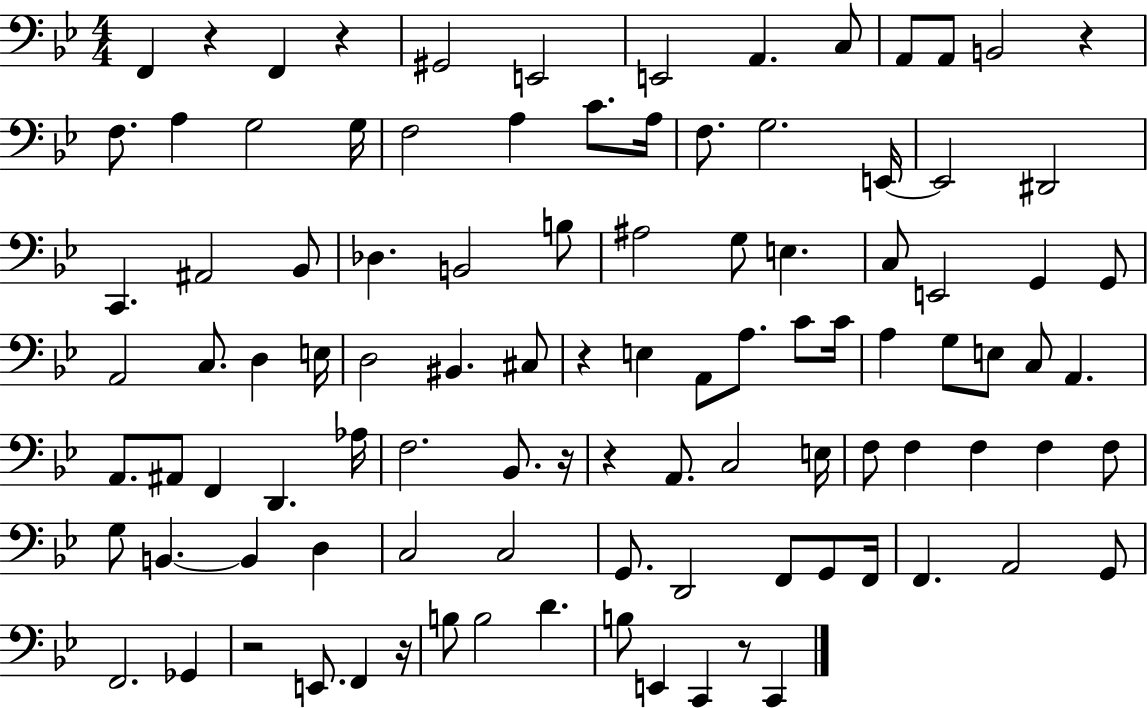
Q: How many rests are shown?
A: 9